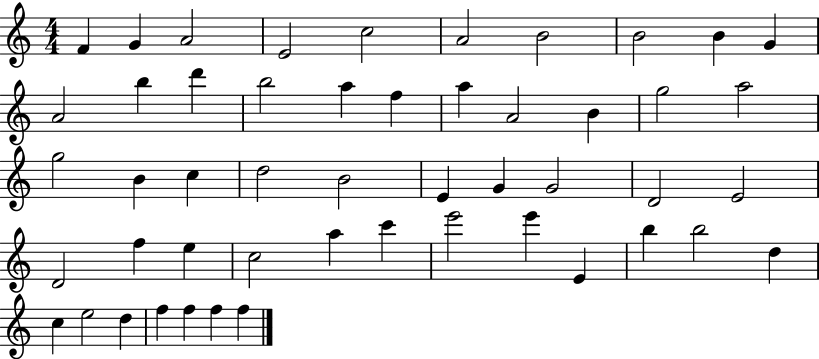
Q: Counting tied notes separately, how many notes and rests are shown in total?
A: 50